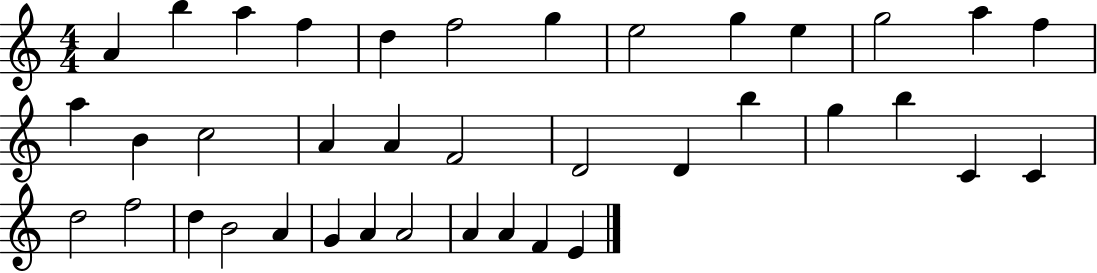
{
  \clef treble
  \numericTimeSignature
  \time 4/4
  \key c \major
  a'4 b''4 a''4 f''4 | d''4 f''2 g''4 | e''2 g''4 e''4 | g''2 a''4 f''4 | \break a''4 b'4 c''2 | a'4 a'4 f'2 | d'2 d'4 b''4 | g''4 b''4 c'4 c'4 | \break d''2 f''2 | d''4 b'2 a'4 | g'4 a'4 a'2 | a'4 a'4 f'4 e'4 | \break \bar "|."
}